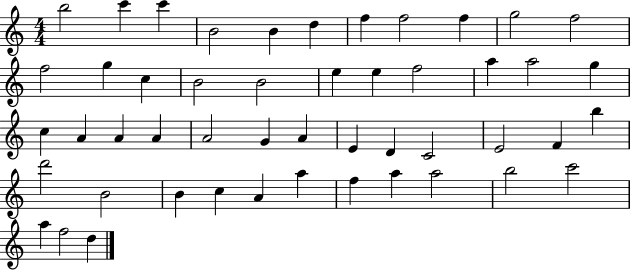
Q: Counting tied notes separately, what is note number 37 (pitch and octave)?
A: B4